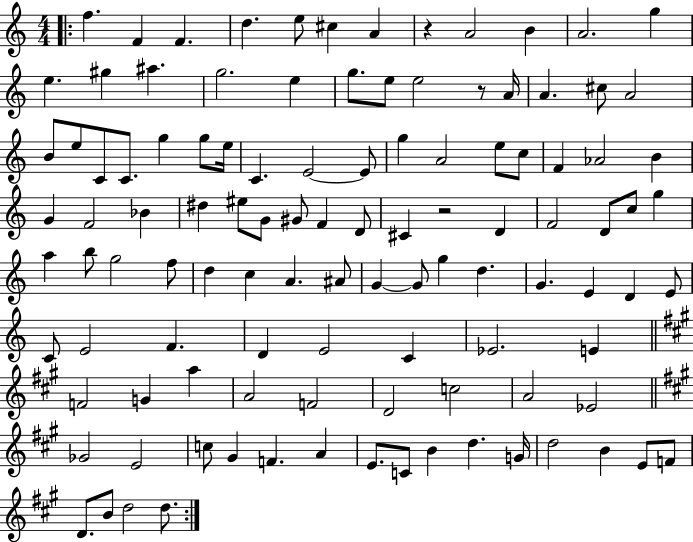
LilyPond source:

{
  \clef treble
  \numericTimeSignature
  \time 4/4
  \key c \major
  \repeat volta 2 { \bar ".|:" f''4. f'4 f'4. | d''4. e''8 cis''4 a'4 | r4 a'2 b'4 | a'2. g''4 | \break e''4. gis''4 ais''4. | g''2. e''4 | g''8. e''8 e''2 r8 a'16 | a'4. cis''8 a'2 | \break b'8 e''8 c'8 c'8. g''4 g''8 e''16 | c'4. e'2~ e'8 | g''4 a'2 e''8 c''8 | f'4 aes'2 b'4 | \break g'4 f'2 bes'4 | dis''4 eis''8 g'8 gis'8 f'4 d'8 | cis'4 r2 d'4 | f'2 d'8 c''8 g''4 | \break a''4 b''8 g''2 f''8 | d''4 c''4 a'4. ais'8 | g'4~ g'8 g''4 d''4. | g'4. e'4 d'4 e'8 | \break c'8 e'2 f'4. | d'4 e'2 c'4 | ees'2. e'4 | \bar "||" \break \key a \major f'2 g'4 a''4 | a'2 f'2 | d'2 c''2 | a'2 ees'2 | \break \bar "||" \break \key a \major ges'2 e'2 | c''8 gis'4 f'4. a'4 | e'8. c'8 b'4 d''4. g'16 | d''2 b'4 e'8 f'8 | \break d'8. b'8 d''2 d''8. | }
}